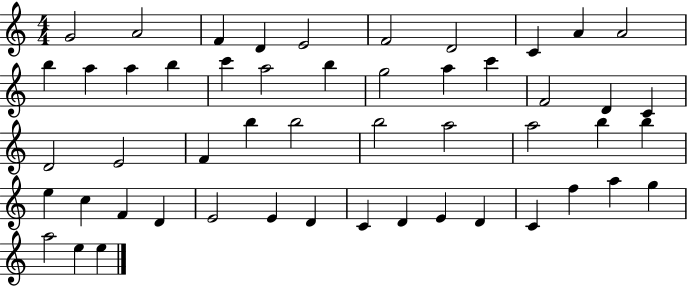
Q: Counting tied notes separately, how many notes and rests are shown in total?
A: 51